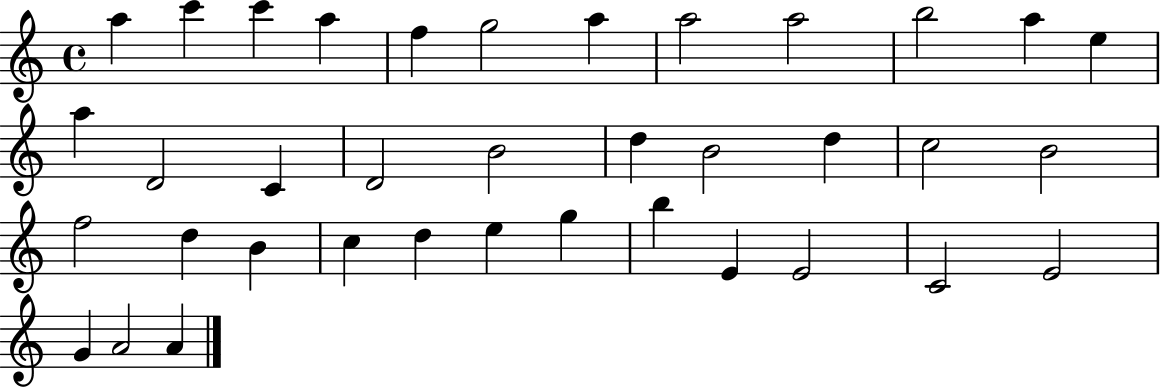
{
  \clef treble
  \time 4/4
  \defaultTimeSignature
  \key c \major
  a''4 c'''4 c'''4 a''4 | f''4 g''2 a''4 | a''2 a''2 | b''2 a''4 e''4 | \break a''4 d'2 c'4 | d'2 b'2 | d''4 b'2 d''4 | c''2 b'2 | \break f''2 d''4 b'4 | c''4 d''4 e''4 g''4 | b''4 e'4 e'2 | c'2 e'2 | \break g'4 a'2 a'4 | \bar "|."
}